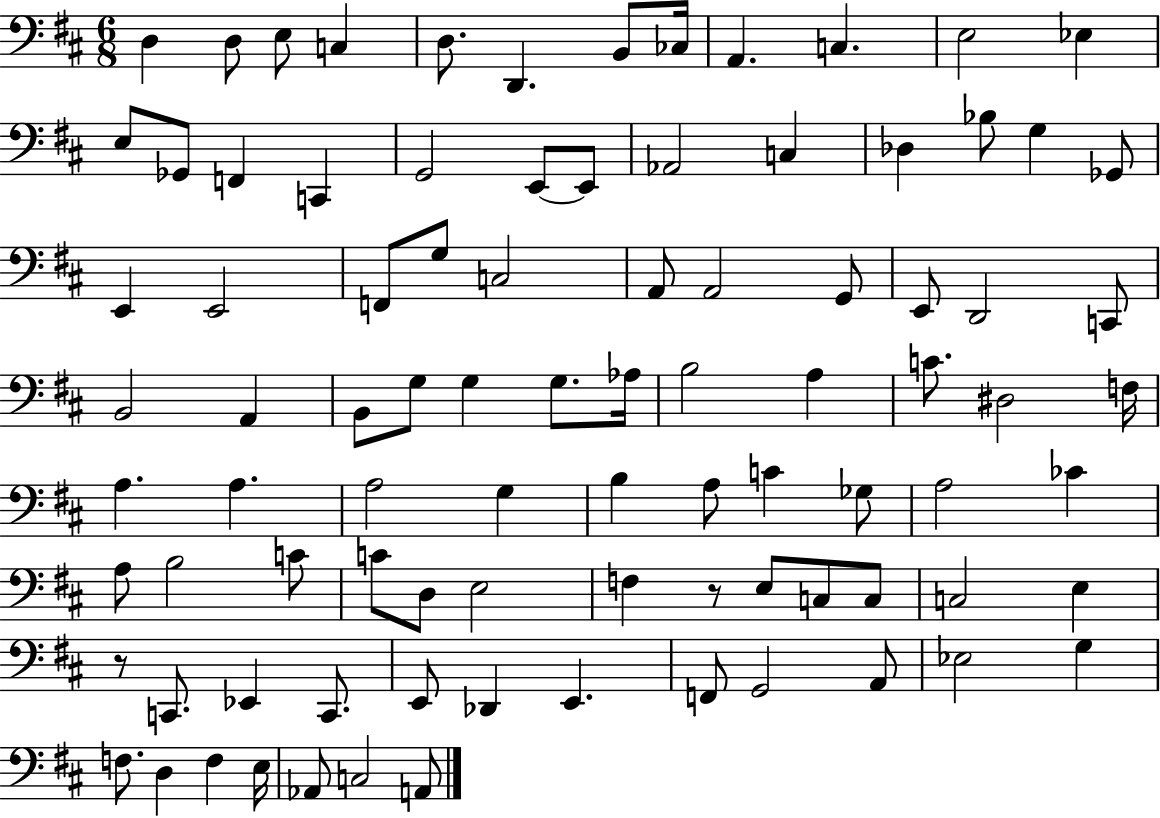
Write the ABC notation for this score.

X:1
T:
M:6/8
L:1/8
K:D clef=bass
D,2 D, E, =C,2 | D,3/2 D,,3 B,, _C,/2 | A,,3 =C,3 | E,4 _E,2 |
E, _G,, =F,,2 =C,,2 | G,,4 E,,- E,, | _A,,4 =C,2 | _D,2 _B, G,2 _G,, |
E,,2 E,,4 | =F,, G, =C,4 | A,, A,,4 G,, | E,, D,,4 =C,, |
B,,4 A,,2 | B,, G, G,2 G,3/2 _A,/2 | B,4 A,2 | =C3/2 ^D,4 =F,/2 |
A,3 A,3 | A,4 G,2 | B,2 A, =C2 _G, | A,4 _C2 |
A, B,4 =C | =C D, E,4 | =F,2 z E, =C, =C, | =C,4 E,2 |
z =C,,3/2 _E,,2 =C,,3/2 | E,, _D,,2 E,,3 | =F,, G,,4 A,, | _E,4 G,2 |
=F,3/2 D,2 =F,2 E,/2 | _A,, =C,4 =A,, |]